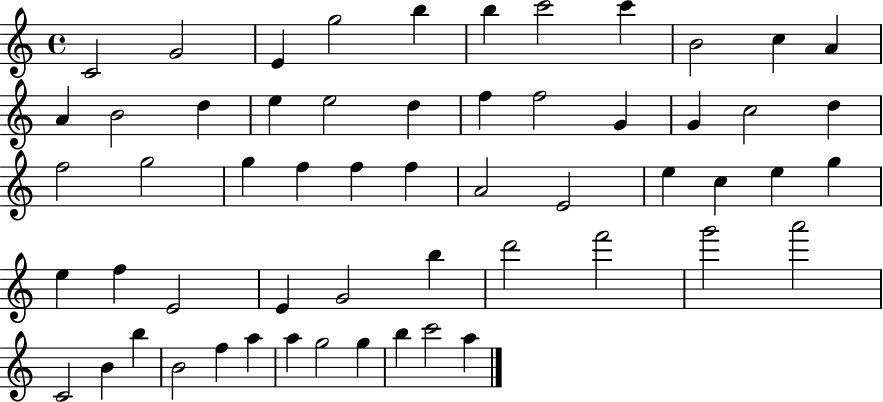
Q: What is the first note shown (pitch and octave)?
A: C4